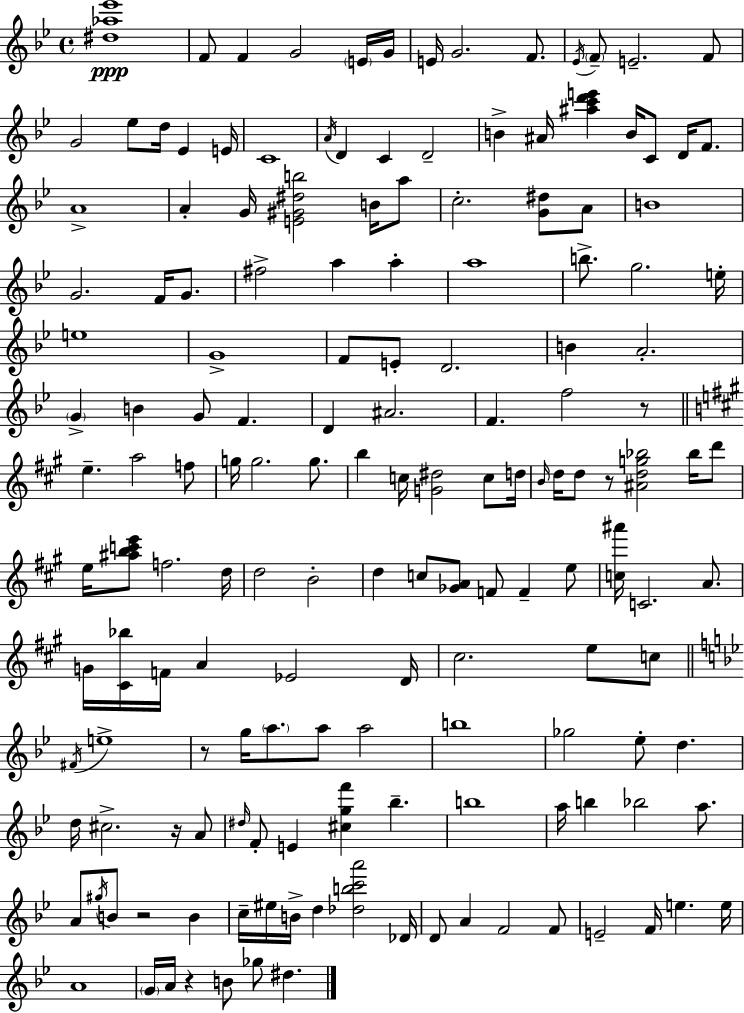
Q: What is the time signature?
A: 4/4